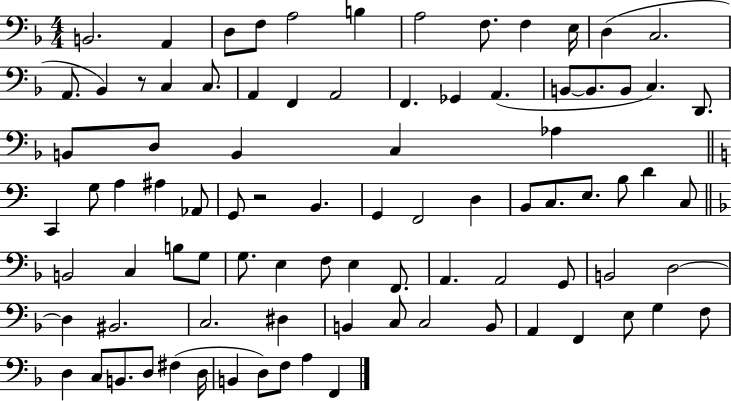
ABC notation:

X:1
T:
M:4/4
L:1/8
K:F clef=bass
=B,,6 A,,2 | D, F, A,4 =B,2 | A,4 F,3/2 F,2 E,/2 | (D,2 C,6 |
A,,3/2 B,,2) z C,2 C,3/2 | A,,2 F,,2 A,,4 | F,,3 _G,,2 (A,,3 | =B,,- =B,,3/2 =B,, C,3) D,,3/2 |
=B,, D, =B,,2 C,2 _A,2 ||
K:C clef=bass
C,,2 G, A,2 ^A,2 _A,, | G,, z4 B,,3 | G,,2 F,,4 D,2 | B,, C,3/2 E,3/2 B, D2 C, ||
K:F clef=bass
=B,,4 C,2 =B, G, | G,3/2 E,2 F, E,2 F,,3/2 | A,,3 A,,4 G,, | =B,,4 D,4- |
D,2 ^B,,6 | C,6 ^D,2 | =B,,2 C, C,4 =B,, | A,,2 F,,2 E, G,2 F, |
D,2 C, =B,,3/2 D, (^F,2 D,/2 | =B,,2 D,) F, A,2 F,,2 |]